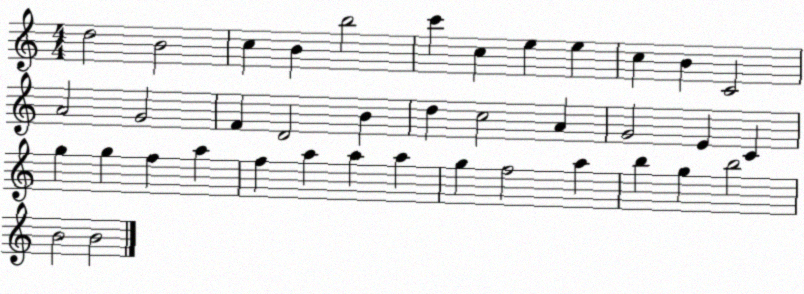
X:1
T:
M:4/4
L:1/8
K:C
d4 B4 | c2 B2 b4 | c'2 c2 e2 e2 | c2 B2 C4 |
A4 G4 | F2 D4 B2 | d2 c4 A2 | G4 E2 C2 |
g2 g2 f2 a2 | f2 a2 a2 a2 | g2 f4 a2 | b2 g2 b4 |
B4 B4 |]